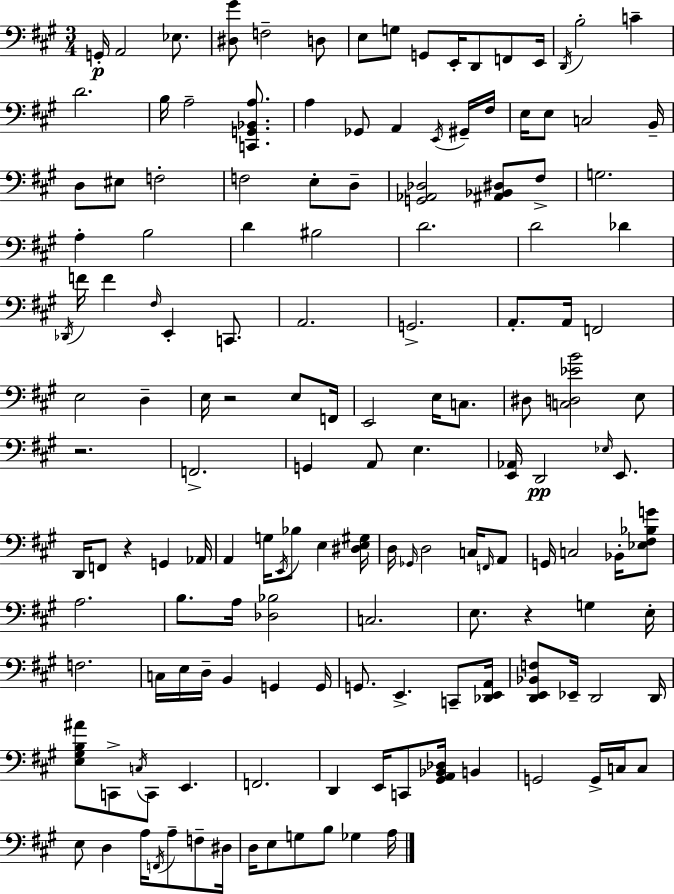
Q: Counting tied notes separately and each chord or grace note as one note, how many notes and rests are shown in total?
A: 152